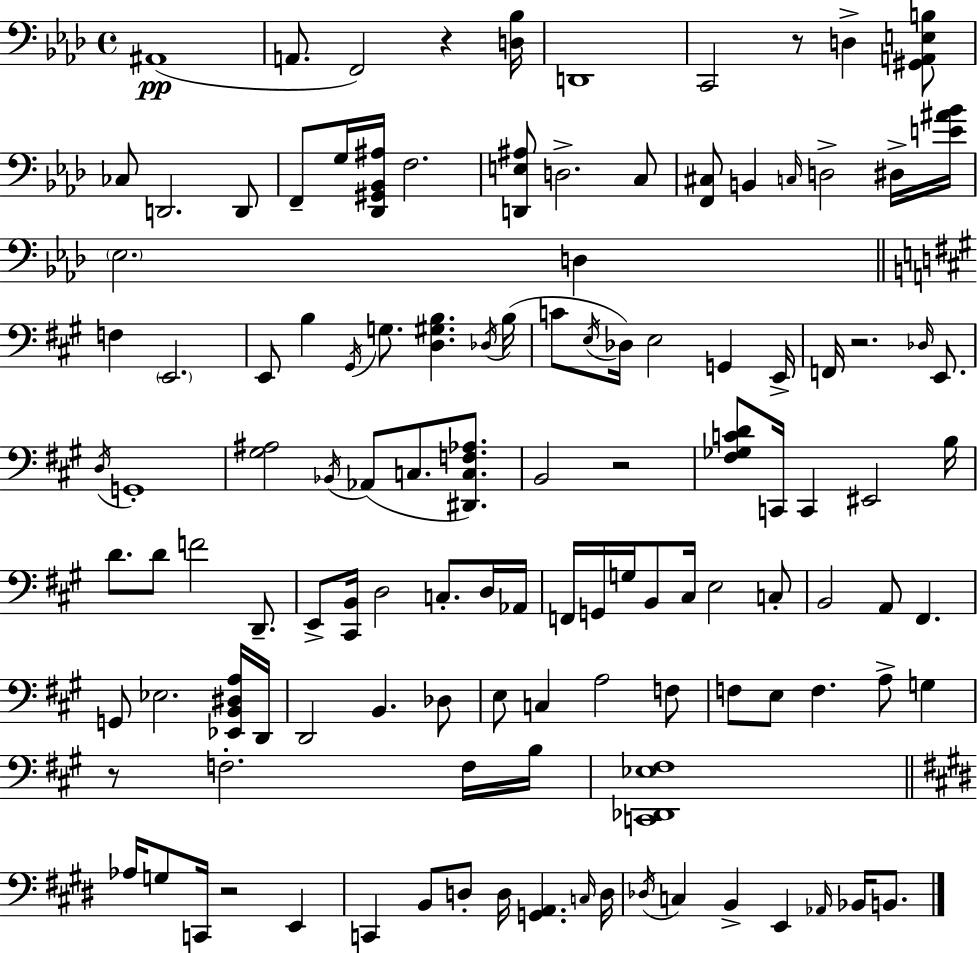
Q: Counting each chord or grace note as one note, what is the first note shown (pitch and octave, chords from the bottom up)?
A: A#2